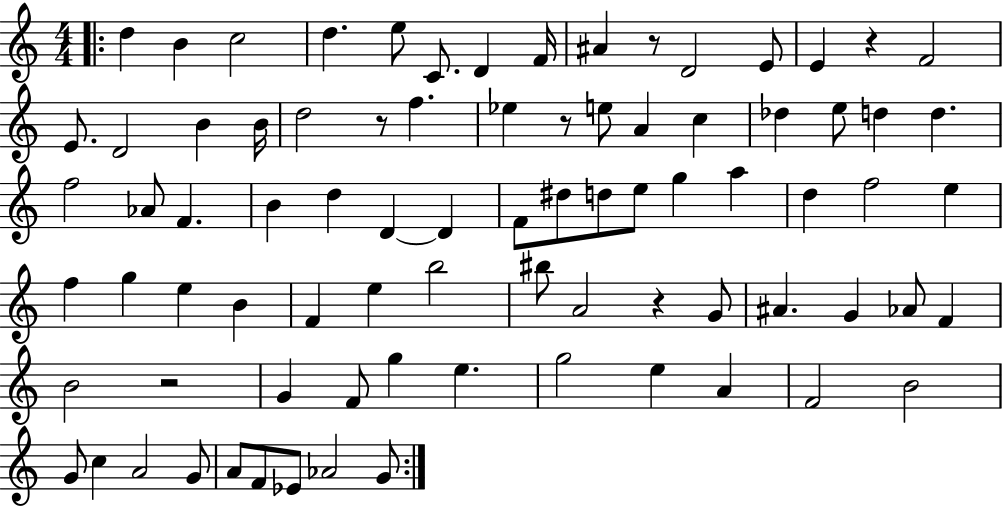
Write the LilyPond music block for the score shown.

{
  \clef treble
  \numericTimeSignature
  \time 4/4
  \key c \major
  \repeat volta 2 { \bar ".|:" d''4 b'4 c''2 | d''4. e''8 c'8. d'4 f'16 | ais'4 r8 d'2 e'8 | e'4 r4 f'2 | \break e'8. d'2 b'4 b'16 | d''2 r8 f''4. | ees''4 r8 e''8 a'4 c''4 | des''4 e''8 d''4 d''4. | \break f''2 aes'8 f'4. | b'4 d''4 d'4~ d'4 | f'8 dis''8 d''8 e''8 g''4 a''4 | d''4 f''2 e''4 | \break f''4 g''4 e''4 b'4 | f'4 e''4 b''2 | bis''8 a'2 r4 g'8 | ais'4. g'4 aes'8 f'4 | \break b'2 r2 | g'4 f'8 g''4 e''4. | g''2 e''4 a'4 | f'2 b'2 | \break g'8 c''4 a'2 g'8 | a'8 f'8 ees'8 aes'2 g'8 | }
}